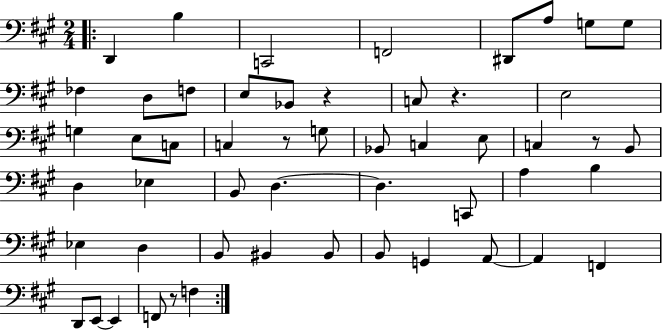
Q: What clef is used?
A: bass